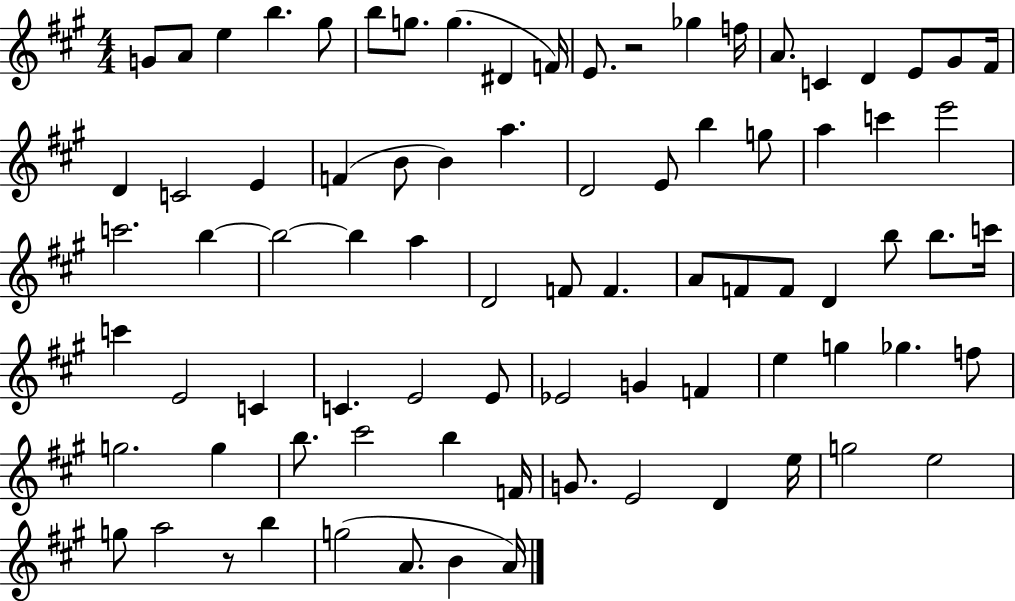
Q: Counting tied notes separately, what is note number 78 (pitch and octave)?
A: A4